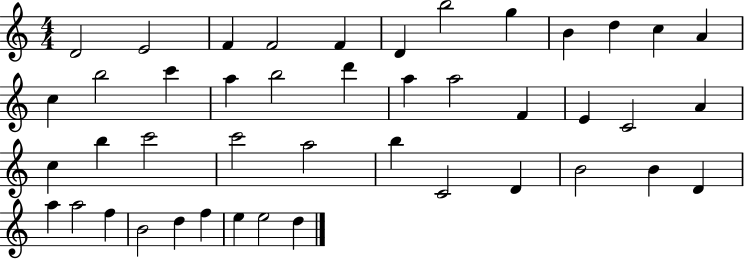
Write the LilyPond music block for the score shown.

{
  \clef treble
  \numericTimeSignature
  \time 4/4
  \key c \major
  d'2 e'2 | f'4 f'2 f'4 | d'4 b''2 g''4 | b'4 d''4 c''4 a'4 | \break c''4 b''2 c'''4 | a''4 b''2 d'''4 | a''4 a''2 f'4 | e'4 c'2 a'4 | \break c''4 b''4 c'''2 | c'''2 a''2 | b''4 c'2 d'4 | b'2 b'4 d'4 | \break a''4 a''2 f''4 | b'2 d''4 f''4 | e''4 e''2 d''4 | \bar "|."
}